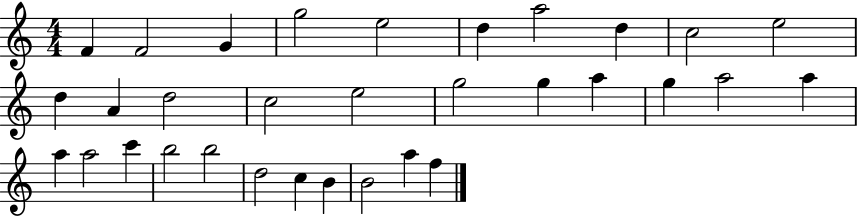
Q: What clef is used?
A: treble